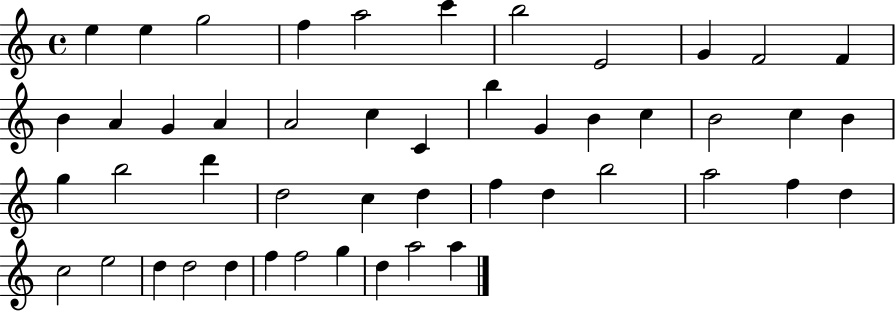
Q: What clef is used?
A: treble